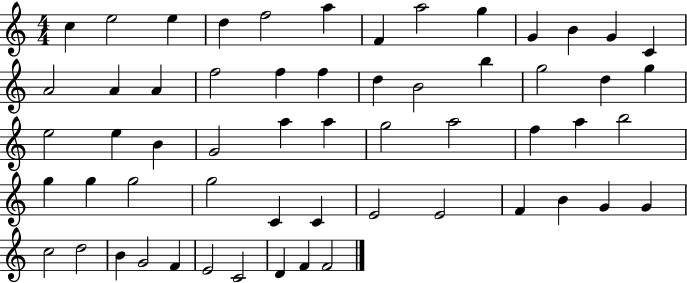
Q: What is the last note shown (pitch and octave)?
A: F4